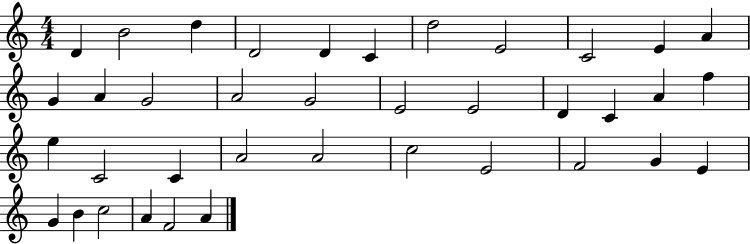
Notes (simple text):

D4/q B4/h D5/q D4/h D4/q C4/q D5/h E4/h C4/h E4/q A4/q G4/q A4/q G4/h A4/h G4/h E4/h E4/h D4/q C4/q A4/q F5/q E5/q C4/h C4/q A4/h A4/h C5/h E4/h F4/h G4/q E4/q G4/q B4/q C5/h A4/q F4/h A4/q